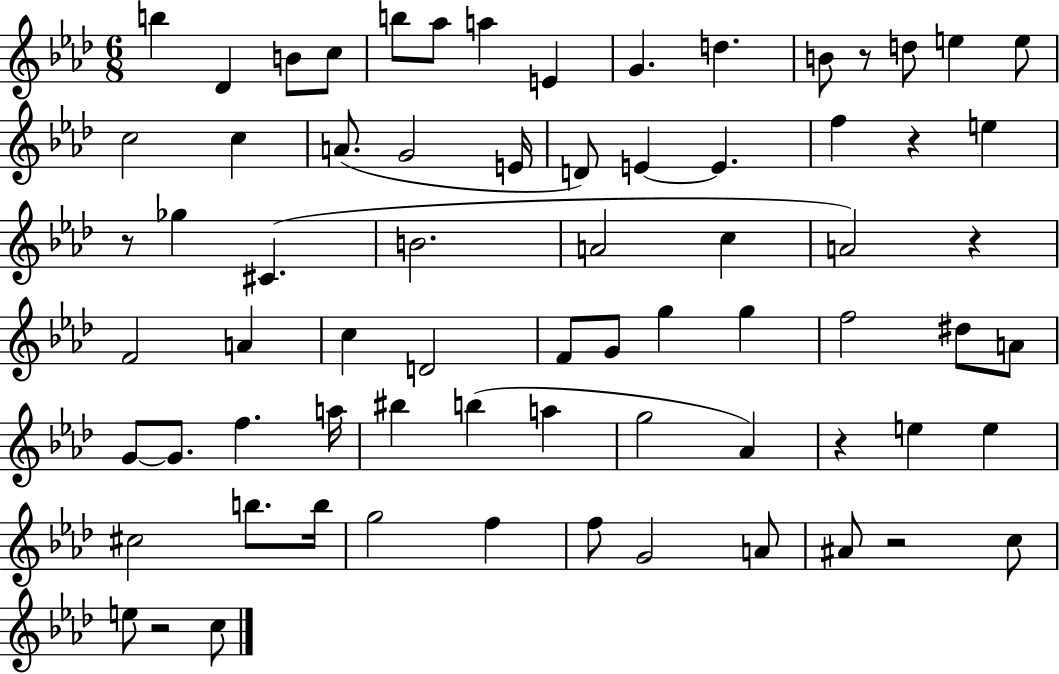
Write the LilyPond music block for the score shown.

{
  \clef treble
  \numericTimeSignature
  \time 6/8
  \key aes \major
  b''4 des'4 b'8 c''8 | b''8 aes''8 a''4 e'4 | g'4. d''4. | b'8 r8 d''8 e''4 e''8 | \break c''2 c''4 | a'8.( g'2 e'16 | d'8) e'4~ e'4. | f''4 r4 e''4 | \break r8 ges''4 cis'4.( | b'2. | a'2 c''4 | a'2) r4 | \break f'2 a'4 | c''4 d'2 | f'8 g'8 g''4 g''4 | f''2 dis''8 a'8 | \break g'8~ g'8. f''4. a''16 | bis''4 b''4( a''4 | g''2 aes'4) | r4 e''4 e''4 | \break cis''2 b''8. b''16 | g''2 f''4 | f''8 g'2 a'8 | ais'8 r2 c''8 | \break e''8 r2 c''8 | \bar "|."
}